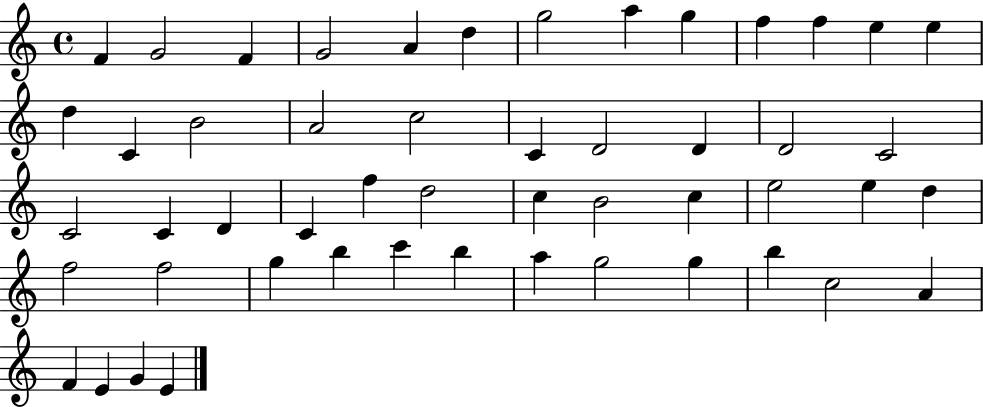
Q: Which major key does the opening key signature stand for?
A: C major